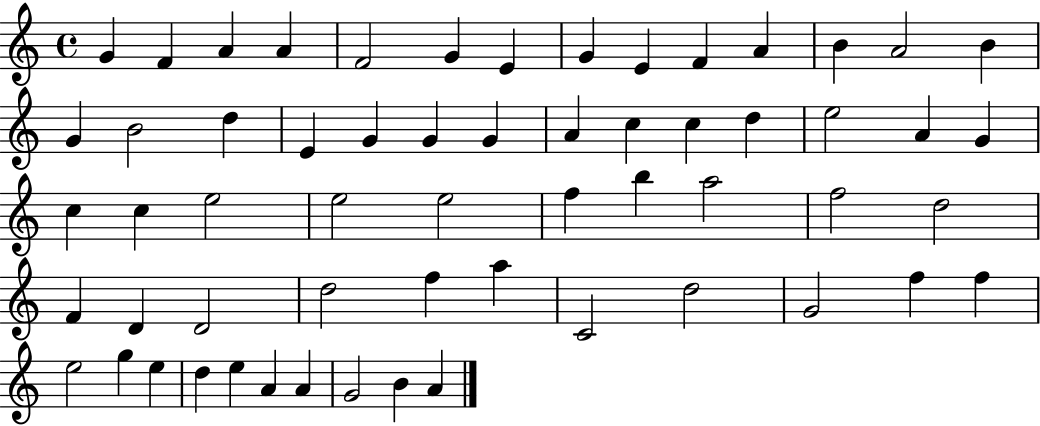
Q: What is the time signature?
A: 4/4